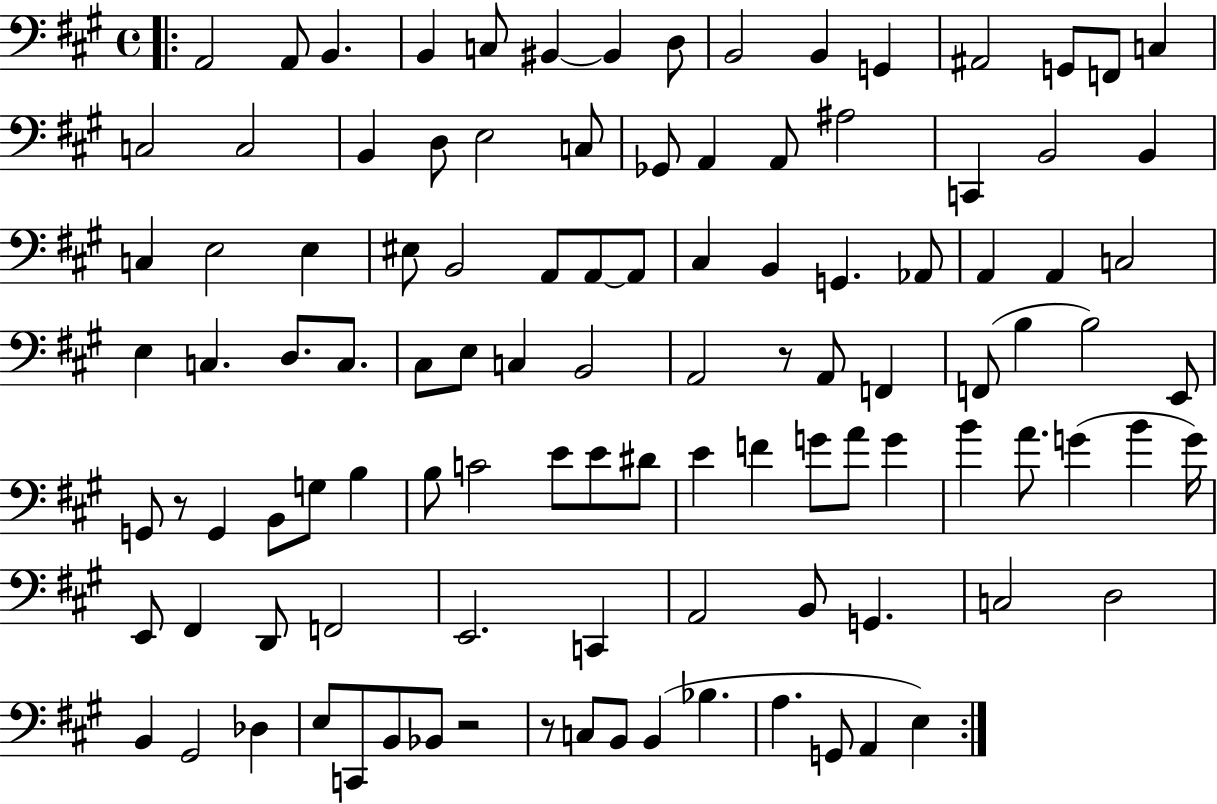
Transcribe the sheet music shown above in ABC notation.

X:1
T:
M:C
L:1/8
K:A clef=bass
|: A,,4 A,, B,,3 | B,,2 =C, ^B,,2- ^B,,2 D, | B,,4 B,,2 =G,,2 | ^A,,4 =G,, =F,, =C,2 |
=C,4 =C,4 | B,,2 D, E,4 =C, | _G,, A,,2 A,, ^A,4 | =C,,2 B,,4 B,,2 |
=C,2 E,4 E,2 | ^E, B,,4 A,, A,,- A,, | C,2 B,,2 =G,,3 _A,, | A,,2 A,,2 =C,4 |
E,2 =C,3 D,3/2 =C,3/2 | C, E, =C,2 B,,4 | A,,4 z A,, =F,,2 | (=F,, B,2 B,4) E,, |
=G,, z =G,,2 B,, =G, B,2 | B, =C4 E E ^D | E2 =F2 =G A =G2 | B2 A3/2 (=G2 B2 =G/2) |
E,, F,,2 D,, =F,,4 | E,,6 =C,,2 | A,,4 B,, =G,,3 | =C,4 D,4 |
B,,2 G,,4 _D,2 | E, =C,, B,, _B,, z4 | z =C, B,, (B,,2 _B,3 | A,3 =G,, A,,2 E,2) :|